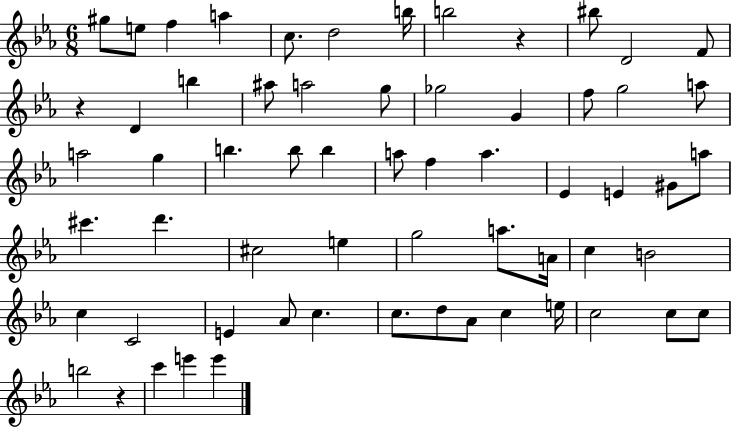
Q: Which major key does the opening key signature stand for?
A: Eb major